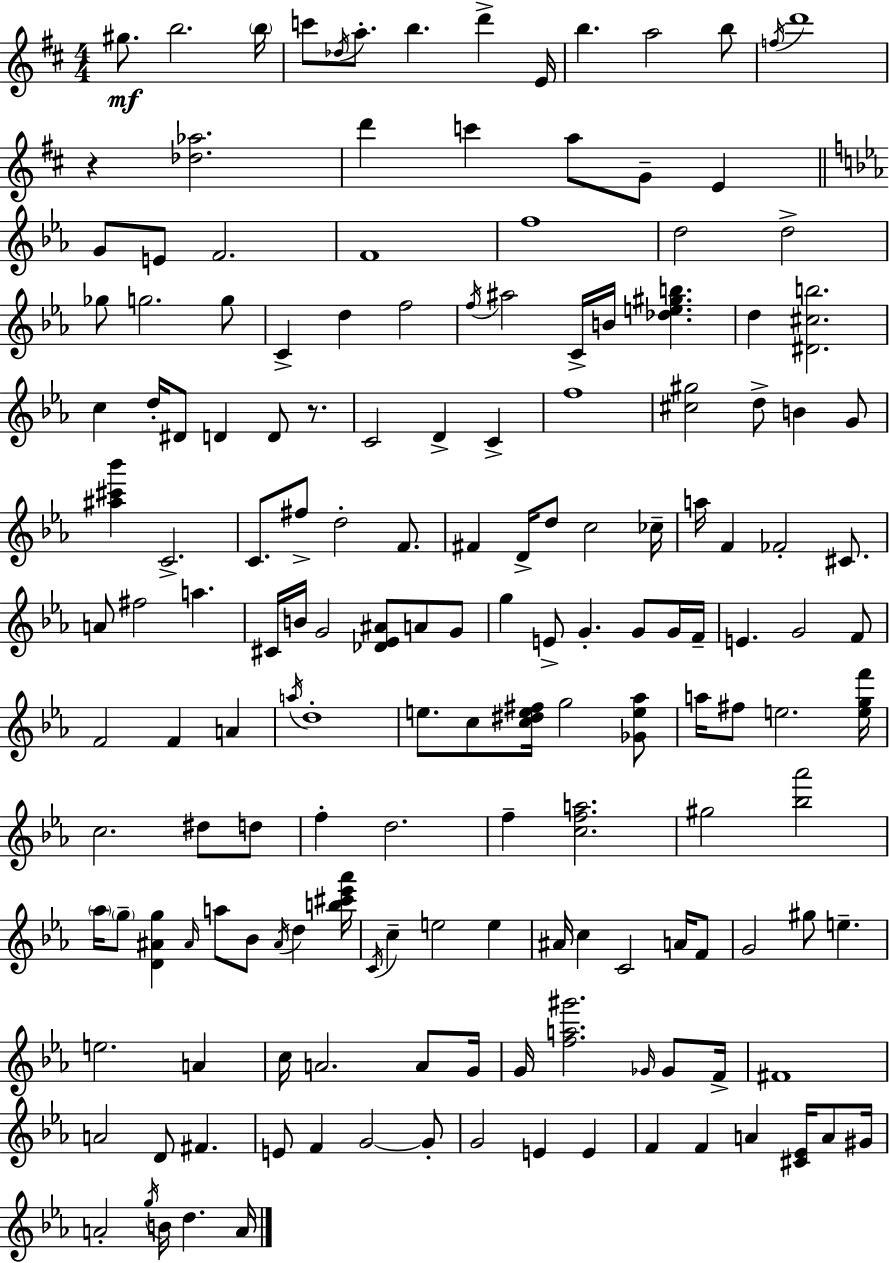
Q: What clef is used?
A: treble